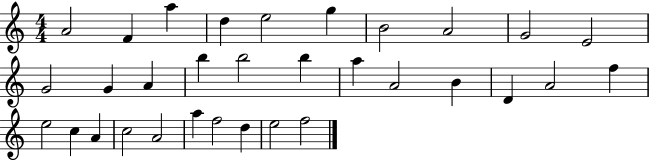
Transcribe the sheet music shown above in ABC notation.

X:1
T:
M:4/4
L:1/8
K:C
A4 F2 a2 | d2 e4 g2 | B4 A4 | G4 E4 |
G4 G2 A2 | b2 b4 b2 | a2 A4 B2 | D2 A4 f2 |
e4 c2 A2 | c4 A4 | a2 f4 d2 | e4 f4 |]